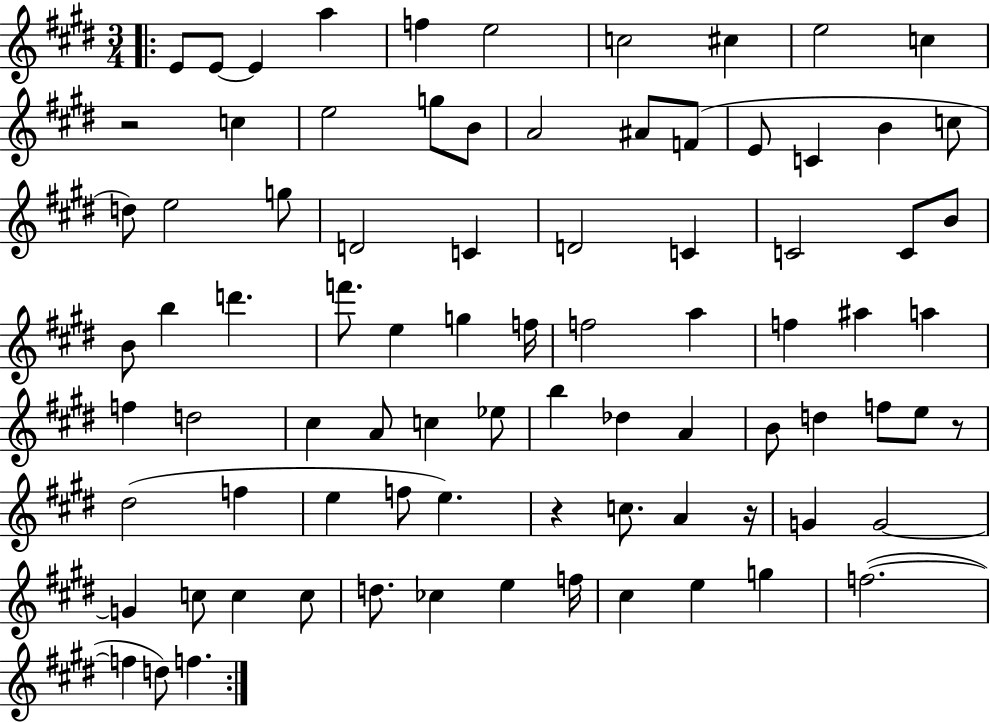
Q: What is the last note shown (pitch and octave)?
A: F5